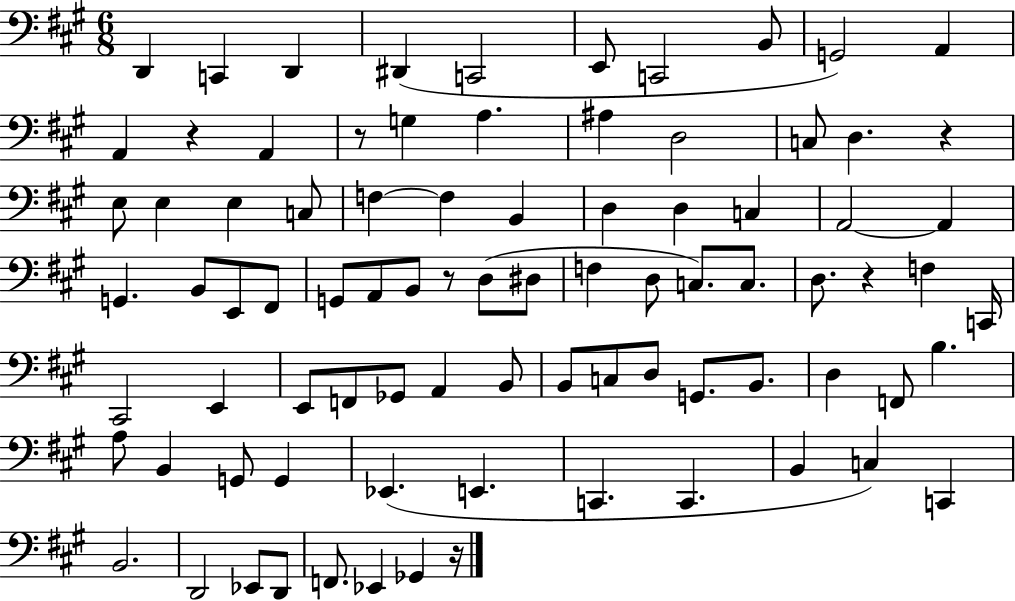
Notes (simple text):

D2/q C2/q D2/q D#2/q C2/h E2/e C2/h B2/e G2/h A2/q A2/q R/q A2/q R/e G3/q A3/q. A#3/q D3/h C3/e D3/q. R/q E3/e E3/q E3/q C3/e F3/q F3/q B2/q D3/q D3/q C3/q A2/h A2/q G2/q. B2/e E2/e F#2/e G2/e A2/e B2/e R/e D3/e D#3/e F3/q D3/e C3/e. C3/e. D3/e. R/q F3/q C2/s C#2/h E2/q E2/e F2/e Gb2/e A2/q B2/e B2/e C3/e D3/e G2/e. B2/e. D3/q F2/e B3/q. A3/e B2/q G2/e G2/q Eb2/q. E2/q. C2/q. C2/q. B2/q C3/q C2/q B2/h. D2/h Eb2/e D2/e F2/e. Eb2/q Gb2/q R/s